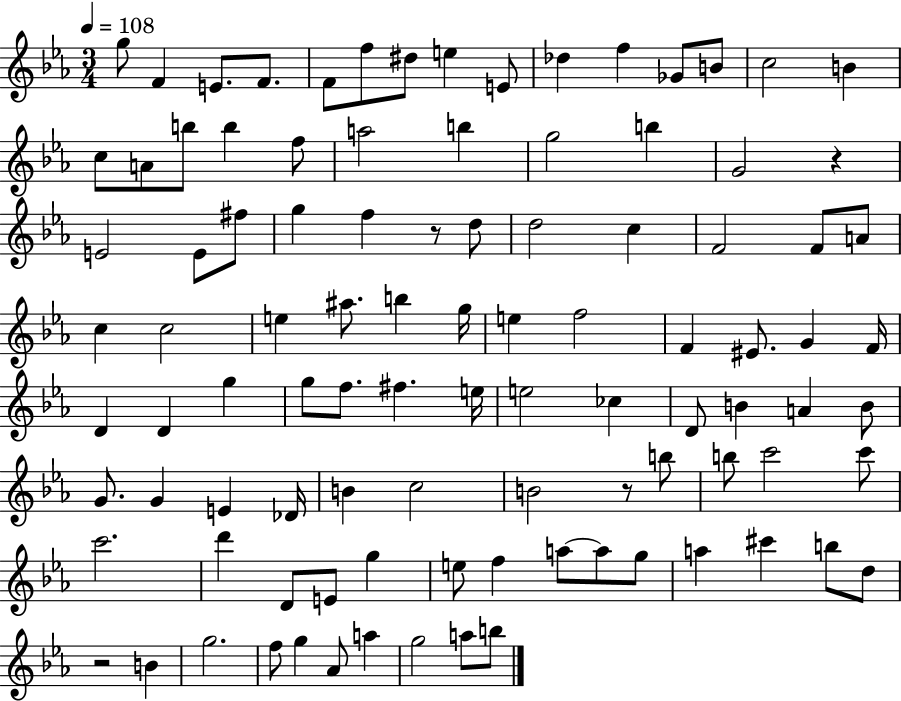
{
  \clef treble
  \numericTimeSignature
  \time 3/4
  \key ees \major
  \tempo 4 = 108
  g''8 f'4 e'8. f'8. | f'8 f''8 dis''8 e''4 e'8 | des''4 f''4 ges'8 b'8 | c''2 b'4 | \break c''8 a'8 b''8 b''4 f''8 | a''2 b''4 | g''2 b''4 | g'2 r4 | \break e'2 e'8 fis''8 | g''4 f''4 r8 d''8 | d''2 c''4 | f'2 f'8 a'8 | \break c''4 c''2 | e''4 ais''8. b''4 g''16 | e''4 f''2 | f'4 eis'8. g'4 f'16 | \break d'4 d'4 g''4 | g''8 f''8. fis''4. e''16 | e''2 ces''4 | d'8 b'4 a'4 b'8 | \break g'8. g'4 e'4 des'16 | b'4 c''2 | b'2 r8 b''8 | b''8 c'''2 c'''8 | \break c'''2. | d'''4 d'8 e'8 g''4 | e''8 f''4 a''8~ a''8 g''8 | a''4 cis'''4 b''8 d''8 | \break r2 b'4 | g''2. | f''8 g''4 aes'8 a''4 | g''2 a''8 b''8 | \break \bar "|."
}